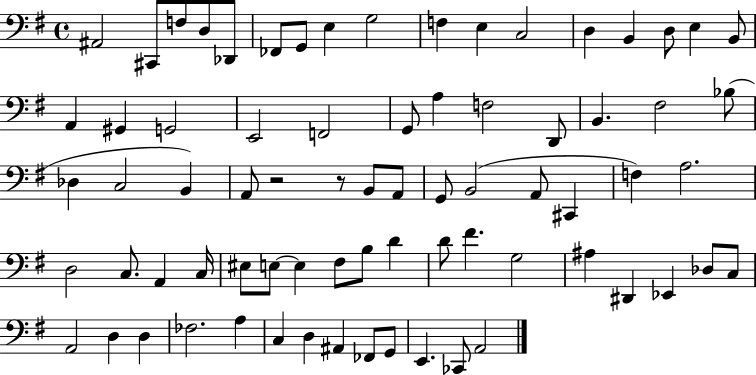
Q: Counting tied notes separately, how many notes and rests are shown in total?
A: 74